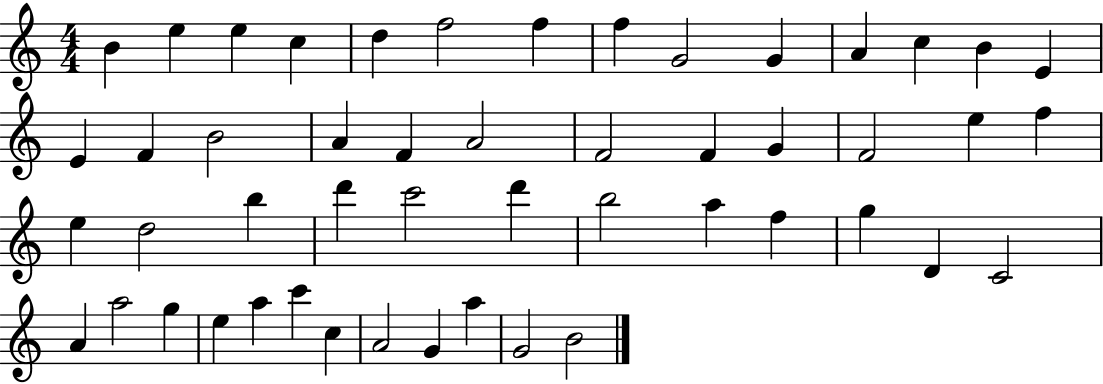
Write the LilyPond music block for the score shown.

{
  \clef treble
  \numericTimeSignature
  \time 4/4
  \key c \major
  b'4 e''4 e''4 c''4 | d''4 f''2 f''4 | f''4 g'2 g'4 | a'4 c''4 b'4 e'4 | \break e'4 f'4 b'2 | a'4 f'4 a'2 | f'2 f'4 g'4 | f'2 e''4 f''4 | \break e''4 d''2 b''4 | d'''4 c'''2 d'''4 | b''2 a''4 f''4 | g''4 d'4 c'2 | \break a'4 a''2 g''4 | e''4 a''4 c'''4 c''4 | a'2 g'4 a''4 | g'2 b'2 | \break \bar "|."
}